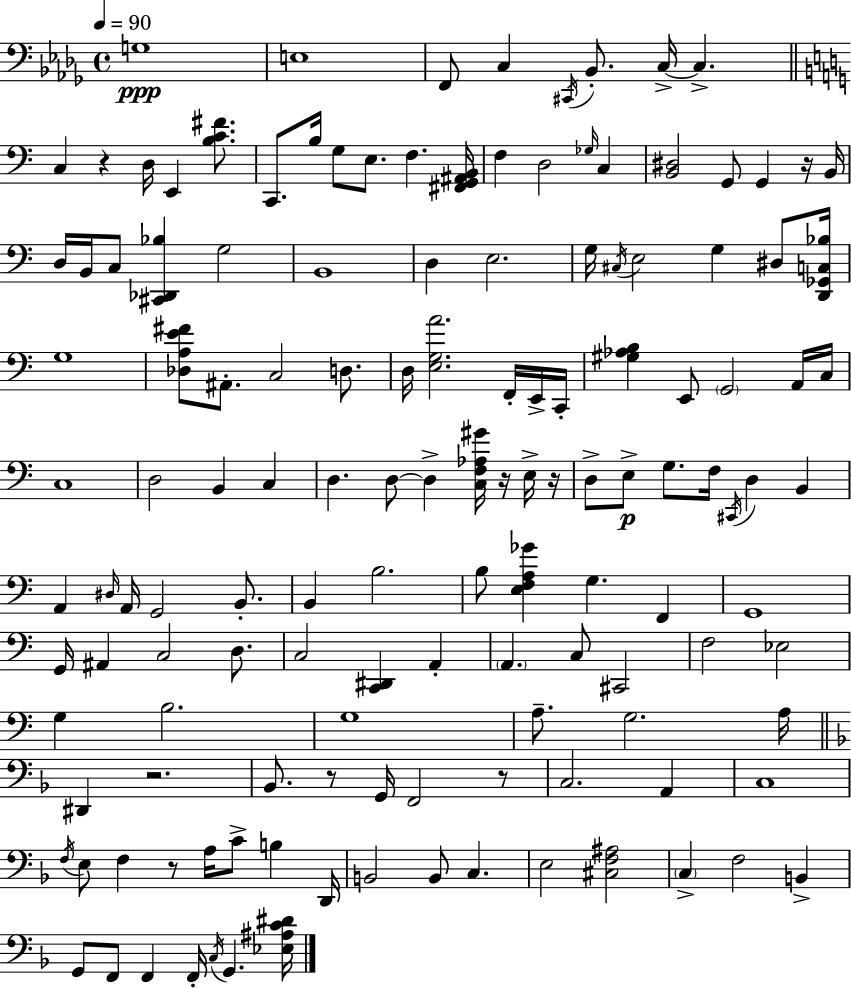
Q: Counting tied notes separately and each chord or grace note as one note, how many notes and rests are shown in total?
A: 138